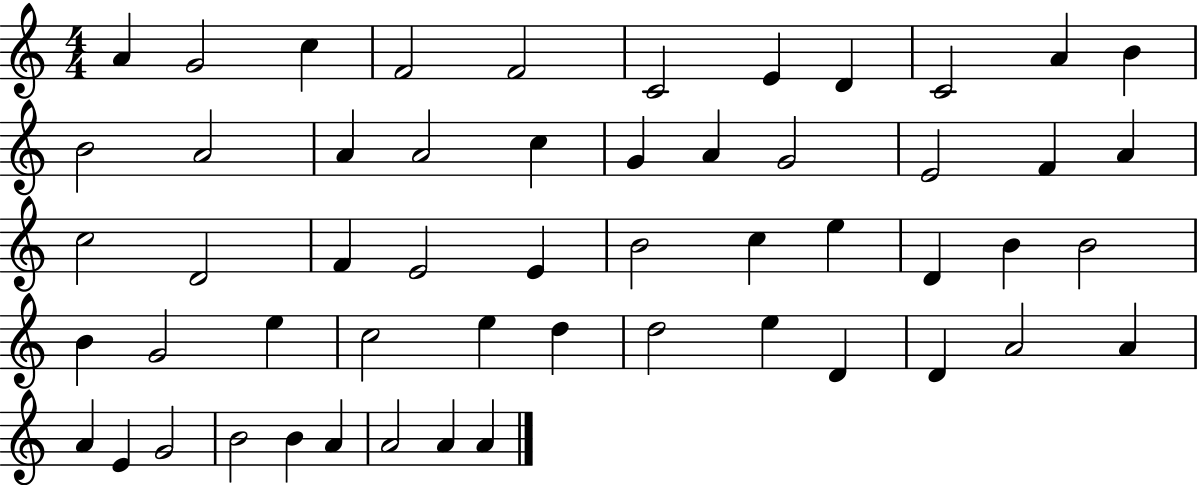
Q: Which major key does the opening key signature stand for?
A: C major